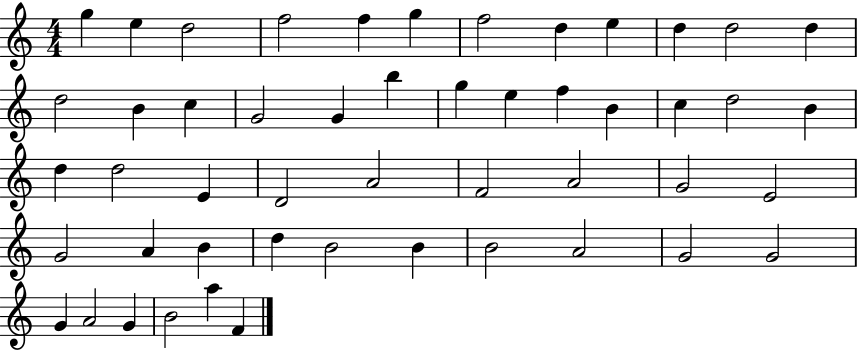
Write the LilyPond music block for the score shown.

{
  \clef treble
  \numericTimeSignature
  \time 4/4
  \key c \major
  g''4 e''4 d''2 | f''2 f''4 g''4 | f''2 d''4 e''4 | d''4 d''2 d''4 | \break d''2 b'4 c''4 | g'2 g'4 b''4 | g''4 e''4 f''4 b'4 | c''4 d''2 b'4 | \break d''4 d''2 e'4 | d'2 a'2 | f'2 a'2 | g'2 e'2 | \break g'2 a'4 b'4 | d''4 b'2 b'4 | b'2 a'2 | g'2 g'2 | \break g'4 a'2 g'4 | b'2 a''4 f'4 | \bar "|."
}